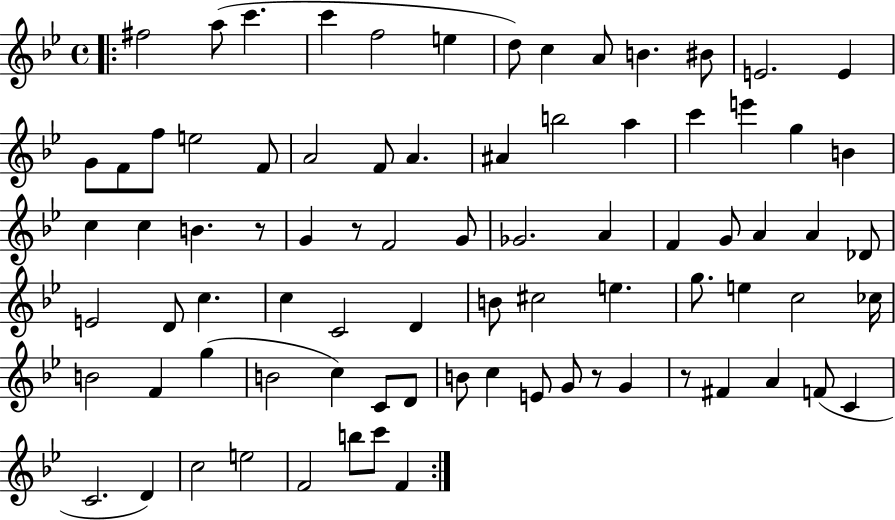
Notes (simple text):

F#5/h A5/e C6/q. C6/q F5/h E5/q D5/e C5/q A4/e B4/q. B#4/e E4/h. E4/q G4/e F4/e F5/e E5/h F4/e A4/h F4/e A4/q. A#4/q B5/h A5/q C6/q E6/q G5/q B4/q C5/q C5/q B4/q. R/e G4/q R/e F4/h G4/e Gb4/h. A4/q F4/q G4/e A4/q A4/q Db4/e E4/h D4/e C5/q. C5/q C4/h D4/q B4/e C#5/h E5/q. G5/e. E5/q C5/h Cb5/s B4/h F4/q G5/q B4/h C5/q C4/e D4/e B4/e C5/q E4/e G4/e R/e G4/q R/e F#4/q A4/q F4/e C4/q C4/h. D4/q C5/h E5/h F4/h B5/e C6/e F4/q